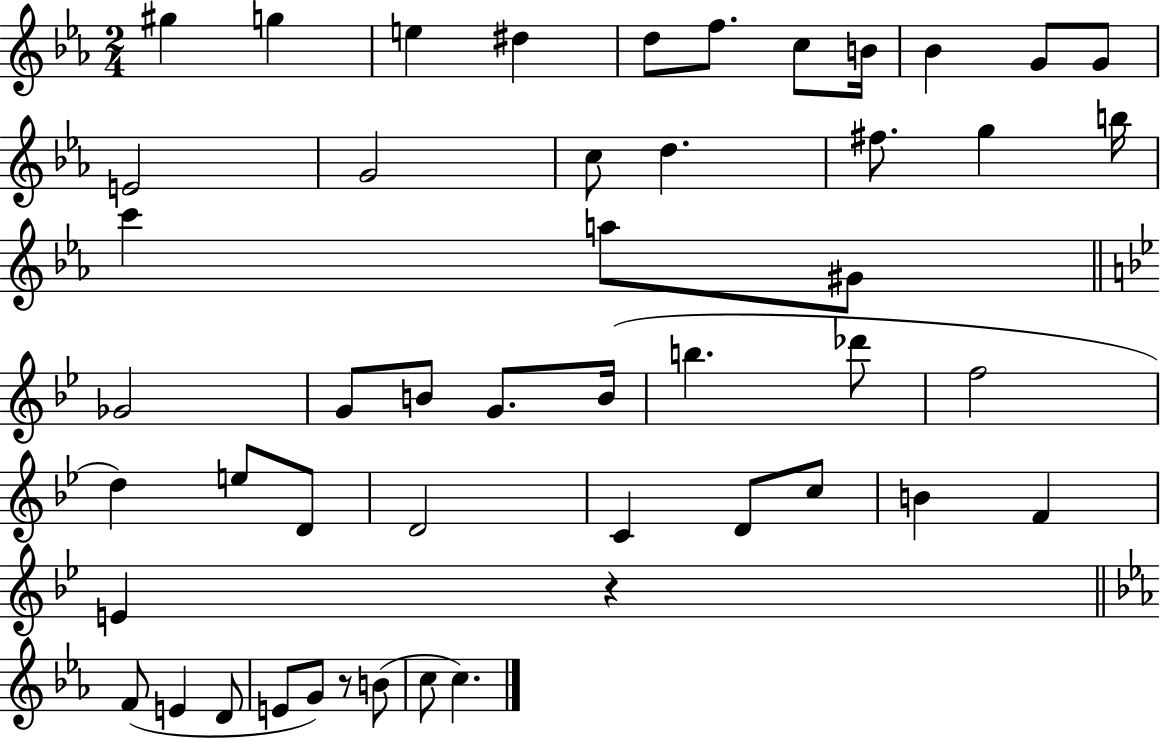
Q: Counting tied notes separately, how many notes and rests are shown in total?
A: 49